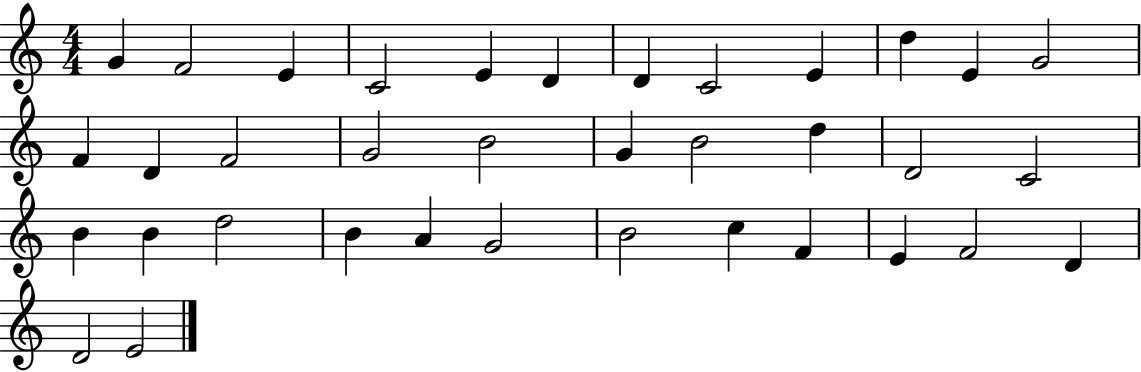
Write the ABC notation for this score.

X:1
T:
M:4/4
L:1/8
K:C
G2 F4 E2 | C4 E2 D2 | D2 C4 E2 | d2 E2 G4 |
F2 D2 F4 | G4 B4 | G2 B4 d2 | D4 C4 |
B2 B2 d4 | B2 A2 G4 | B4 c2 F2 | E2 F4 D2 |
D4 E4 |]